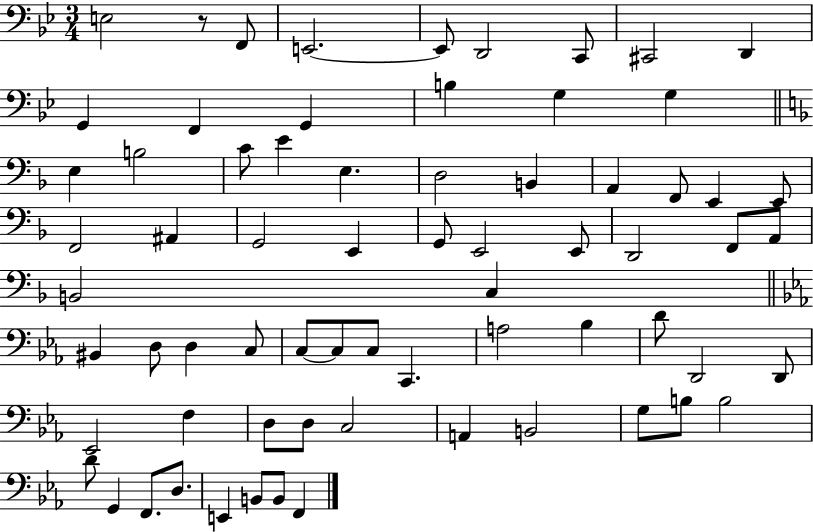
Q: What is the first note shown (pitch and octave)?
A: E3